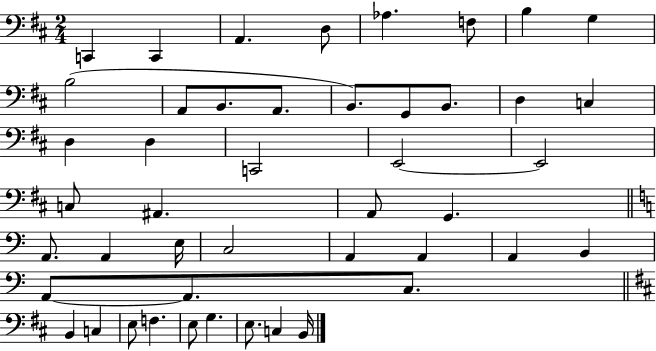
{
  \clef bass
  \numericTimeSignature
  \time 2/4
  \key d \major
  c,4 c,4 | a,4. d8 | aes4. f8 | b4 g4 | \break b2( | a,8 b,8. a,8. | b,8.) g,8 b,8. | d4 c4 | \break d4 d4 | c,2 | e,2~ | e,2 | \break c8 ais,4. | a,8 g,4. | \bar "||" \break \key a \minor a,8. a,4 e16 | c2 | a,4 a,4 | a,4 b,4 | \break a,8~ a,8. c8. | \bar "||" \break \key b \minor b,4 c4 | e8 f4. | e8 g4. | e8. c4 b,16 | \break \bar "|."
}